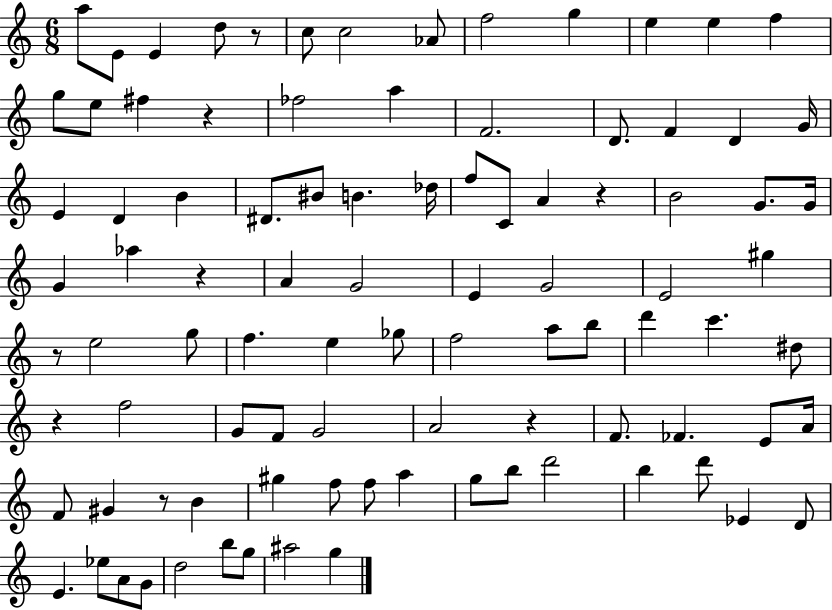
{
  \clef treble
  \numericTimeSignature
  \time 6/8
  \key c \major
  a''8 e'8 e'4 d''8 r8 | c''8 c''2 aes'8 | f''2 g''4 | e''4 e''4 f''4 | \break g''8 e''8 fis''4 r4 | fes''2 a''4 | f'2. | d'8. f'4 d'4 g'16 | \break e'4 d'4 b'4 | dis'8. bis'8 b'4. des''16 | f''8 c'8 a'4 r4 | b'2 g'8. g'16 | \break g'4 aes''4 r4 | a'4 g'2 | e'4 g'2 | e'2 gis''4 | \break r8 e''2 g''8 | f''4. e''4 ges''8 | f''2 a''8 b''8 | d'''4 c'''4. dis''8 | \break r4 f''2 | g'8 f'8 g'2 | a'2 r4 | f'8. fes'4. e'8 a'16 | \break f'8 gis'4 r8 b'4 | gis''4 f''8 f''8 a''4 | g''8 b''8 d'''2 | b''4 d'''8 ees'4 d'8 | \break e'4. ees''8 a'8 g'8 | d''2 b''8 g''8 | ais''2 g''4 | \bar "|."
}